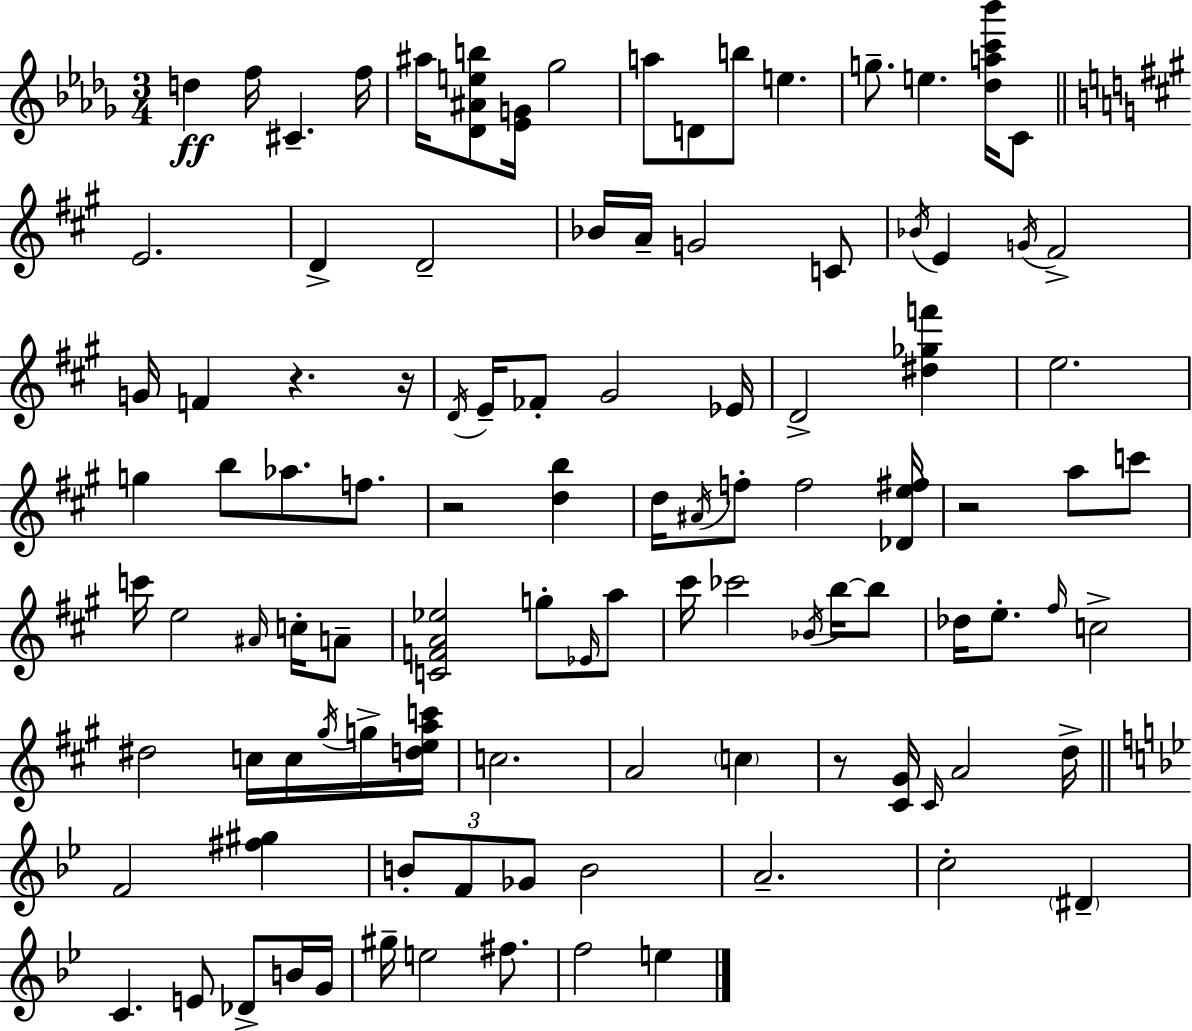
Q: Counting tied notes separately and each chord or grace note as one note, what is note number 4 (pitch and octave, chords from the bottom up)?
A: F5